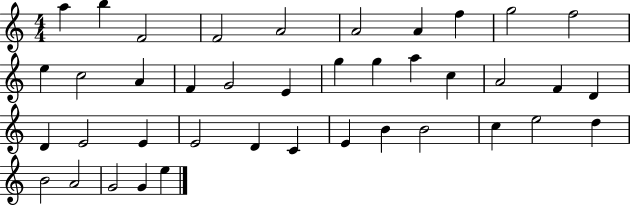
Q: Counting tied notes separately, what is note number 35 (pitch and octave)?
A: D5